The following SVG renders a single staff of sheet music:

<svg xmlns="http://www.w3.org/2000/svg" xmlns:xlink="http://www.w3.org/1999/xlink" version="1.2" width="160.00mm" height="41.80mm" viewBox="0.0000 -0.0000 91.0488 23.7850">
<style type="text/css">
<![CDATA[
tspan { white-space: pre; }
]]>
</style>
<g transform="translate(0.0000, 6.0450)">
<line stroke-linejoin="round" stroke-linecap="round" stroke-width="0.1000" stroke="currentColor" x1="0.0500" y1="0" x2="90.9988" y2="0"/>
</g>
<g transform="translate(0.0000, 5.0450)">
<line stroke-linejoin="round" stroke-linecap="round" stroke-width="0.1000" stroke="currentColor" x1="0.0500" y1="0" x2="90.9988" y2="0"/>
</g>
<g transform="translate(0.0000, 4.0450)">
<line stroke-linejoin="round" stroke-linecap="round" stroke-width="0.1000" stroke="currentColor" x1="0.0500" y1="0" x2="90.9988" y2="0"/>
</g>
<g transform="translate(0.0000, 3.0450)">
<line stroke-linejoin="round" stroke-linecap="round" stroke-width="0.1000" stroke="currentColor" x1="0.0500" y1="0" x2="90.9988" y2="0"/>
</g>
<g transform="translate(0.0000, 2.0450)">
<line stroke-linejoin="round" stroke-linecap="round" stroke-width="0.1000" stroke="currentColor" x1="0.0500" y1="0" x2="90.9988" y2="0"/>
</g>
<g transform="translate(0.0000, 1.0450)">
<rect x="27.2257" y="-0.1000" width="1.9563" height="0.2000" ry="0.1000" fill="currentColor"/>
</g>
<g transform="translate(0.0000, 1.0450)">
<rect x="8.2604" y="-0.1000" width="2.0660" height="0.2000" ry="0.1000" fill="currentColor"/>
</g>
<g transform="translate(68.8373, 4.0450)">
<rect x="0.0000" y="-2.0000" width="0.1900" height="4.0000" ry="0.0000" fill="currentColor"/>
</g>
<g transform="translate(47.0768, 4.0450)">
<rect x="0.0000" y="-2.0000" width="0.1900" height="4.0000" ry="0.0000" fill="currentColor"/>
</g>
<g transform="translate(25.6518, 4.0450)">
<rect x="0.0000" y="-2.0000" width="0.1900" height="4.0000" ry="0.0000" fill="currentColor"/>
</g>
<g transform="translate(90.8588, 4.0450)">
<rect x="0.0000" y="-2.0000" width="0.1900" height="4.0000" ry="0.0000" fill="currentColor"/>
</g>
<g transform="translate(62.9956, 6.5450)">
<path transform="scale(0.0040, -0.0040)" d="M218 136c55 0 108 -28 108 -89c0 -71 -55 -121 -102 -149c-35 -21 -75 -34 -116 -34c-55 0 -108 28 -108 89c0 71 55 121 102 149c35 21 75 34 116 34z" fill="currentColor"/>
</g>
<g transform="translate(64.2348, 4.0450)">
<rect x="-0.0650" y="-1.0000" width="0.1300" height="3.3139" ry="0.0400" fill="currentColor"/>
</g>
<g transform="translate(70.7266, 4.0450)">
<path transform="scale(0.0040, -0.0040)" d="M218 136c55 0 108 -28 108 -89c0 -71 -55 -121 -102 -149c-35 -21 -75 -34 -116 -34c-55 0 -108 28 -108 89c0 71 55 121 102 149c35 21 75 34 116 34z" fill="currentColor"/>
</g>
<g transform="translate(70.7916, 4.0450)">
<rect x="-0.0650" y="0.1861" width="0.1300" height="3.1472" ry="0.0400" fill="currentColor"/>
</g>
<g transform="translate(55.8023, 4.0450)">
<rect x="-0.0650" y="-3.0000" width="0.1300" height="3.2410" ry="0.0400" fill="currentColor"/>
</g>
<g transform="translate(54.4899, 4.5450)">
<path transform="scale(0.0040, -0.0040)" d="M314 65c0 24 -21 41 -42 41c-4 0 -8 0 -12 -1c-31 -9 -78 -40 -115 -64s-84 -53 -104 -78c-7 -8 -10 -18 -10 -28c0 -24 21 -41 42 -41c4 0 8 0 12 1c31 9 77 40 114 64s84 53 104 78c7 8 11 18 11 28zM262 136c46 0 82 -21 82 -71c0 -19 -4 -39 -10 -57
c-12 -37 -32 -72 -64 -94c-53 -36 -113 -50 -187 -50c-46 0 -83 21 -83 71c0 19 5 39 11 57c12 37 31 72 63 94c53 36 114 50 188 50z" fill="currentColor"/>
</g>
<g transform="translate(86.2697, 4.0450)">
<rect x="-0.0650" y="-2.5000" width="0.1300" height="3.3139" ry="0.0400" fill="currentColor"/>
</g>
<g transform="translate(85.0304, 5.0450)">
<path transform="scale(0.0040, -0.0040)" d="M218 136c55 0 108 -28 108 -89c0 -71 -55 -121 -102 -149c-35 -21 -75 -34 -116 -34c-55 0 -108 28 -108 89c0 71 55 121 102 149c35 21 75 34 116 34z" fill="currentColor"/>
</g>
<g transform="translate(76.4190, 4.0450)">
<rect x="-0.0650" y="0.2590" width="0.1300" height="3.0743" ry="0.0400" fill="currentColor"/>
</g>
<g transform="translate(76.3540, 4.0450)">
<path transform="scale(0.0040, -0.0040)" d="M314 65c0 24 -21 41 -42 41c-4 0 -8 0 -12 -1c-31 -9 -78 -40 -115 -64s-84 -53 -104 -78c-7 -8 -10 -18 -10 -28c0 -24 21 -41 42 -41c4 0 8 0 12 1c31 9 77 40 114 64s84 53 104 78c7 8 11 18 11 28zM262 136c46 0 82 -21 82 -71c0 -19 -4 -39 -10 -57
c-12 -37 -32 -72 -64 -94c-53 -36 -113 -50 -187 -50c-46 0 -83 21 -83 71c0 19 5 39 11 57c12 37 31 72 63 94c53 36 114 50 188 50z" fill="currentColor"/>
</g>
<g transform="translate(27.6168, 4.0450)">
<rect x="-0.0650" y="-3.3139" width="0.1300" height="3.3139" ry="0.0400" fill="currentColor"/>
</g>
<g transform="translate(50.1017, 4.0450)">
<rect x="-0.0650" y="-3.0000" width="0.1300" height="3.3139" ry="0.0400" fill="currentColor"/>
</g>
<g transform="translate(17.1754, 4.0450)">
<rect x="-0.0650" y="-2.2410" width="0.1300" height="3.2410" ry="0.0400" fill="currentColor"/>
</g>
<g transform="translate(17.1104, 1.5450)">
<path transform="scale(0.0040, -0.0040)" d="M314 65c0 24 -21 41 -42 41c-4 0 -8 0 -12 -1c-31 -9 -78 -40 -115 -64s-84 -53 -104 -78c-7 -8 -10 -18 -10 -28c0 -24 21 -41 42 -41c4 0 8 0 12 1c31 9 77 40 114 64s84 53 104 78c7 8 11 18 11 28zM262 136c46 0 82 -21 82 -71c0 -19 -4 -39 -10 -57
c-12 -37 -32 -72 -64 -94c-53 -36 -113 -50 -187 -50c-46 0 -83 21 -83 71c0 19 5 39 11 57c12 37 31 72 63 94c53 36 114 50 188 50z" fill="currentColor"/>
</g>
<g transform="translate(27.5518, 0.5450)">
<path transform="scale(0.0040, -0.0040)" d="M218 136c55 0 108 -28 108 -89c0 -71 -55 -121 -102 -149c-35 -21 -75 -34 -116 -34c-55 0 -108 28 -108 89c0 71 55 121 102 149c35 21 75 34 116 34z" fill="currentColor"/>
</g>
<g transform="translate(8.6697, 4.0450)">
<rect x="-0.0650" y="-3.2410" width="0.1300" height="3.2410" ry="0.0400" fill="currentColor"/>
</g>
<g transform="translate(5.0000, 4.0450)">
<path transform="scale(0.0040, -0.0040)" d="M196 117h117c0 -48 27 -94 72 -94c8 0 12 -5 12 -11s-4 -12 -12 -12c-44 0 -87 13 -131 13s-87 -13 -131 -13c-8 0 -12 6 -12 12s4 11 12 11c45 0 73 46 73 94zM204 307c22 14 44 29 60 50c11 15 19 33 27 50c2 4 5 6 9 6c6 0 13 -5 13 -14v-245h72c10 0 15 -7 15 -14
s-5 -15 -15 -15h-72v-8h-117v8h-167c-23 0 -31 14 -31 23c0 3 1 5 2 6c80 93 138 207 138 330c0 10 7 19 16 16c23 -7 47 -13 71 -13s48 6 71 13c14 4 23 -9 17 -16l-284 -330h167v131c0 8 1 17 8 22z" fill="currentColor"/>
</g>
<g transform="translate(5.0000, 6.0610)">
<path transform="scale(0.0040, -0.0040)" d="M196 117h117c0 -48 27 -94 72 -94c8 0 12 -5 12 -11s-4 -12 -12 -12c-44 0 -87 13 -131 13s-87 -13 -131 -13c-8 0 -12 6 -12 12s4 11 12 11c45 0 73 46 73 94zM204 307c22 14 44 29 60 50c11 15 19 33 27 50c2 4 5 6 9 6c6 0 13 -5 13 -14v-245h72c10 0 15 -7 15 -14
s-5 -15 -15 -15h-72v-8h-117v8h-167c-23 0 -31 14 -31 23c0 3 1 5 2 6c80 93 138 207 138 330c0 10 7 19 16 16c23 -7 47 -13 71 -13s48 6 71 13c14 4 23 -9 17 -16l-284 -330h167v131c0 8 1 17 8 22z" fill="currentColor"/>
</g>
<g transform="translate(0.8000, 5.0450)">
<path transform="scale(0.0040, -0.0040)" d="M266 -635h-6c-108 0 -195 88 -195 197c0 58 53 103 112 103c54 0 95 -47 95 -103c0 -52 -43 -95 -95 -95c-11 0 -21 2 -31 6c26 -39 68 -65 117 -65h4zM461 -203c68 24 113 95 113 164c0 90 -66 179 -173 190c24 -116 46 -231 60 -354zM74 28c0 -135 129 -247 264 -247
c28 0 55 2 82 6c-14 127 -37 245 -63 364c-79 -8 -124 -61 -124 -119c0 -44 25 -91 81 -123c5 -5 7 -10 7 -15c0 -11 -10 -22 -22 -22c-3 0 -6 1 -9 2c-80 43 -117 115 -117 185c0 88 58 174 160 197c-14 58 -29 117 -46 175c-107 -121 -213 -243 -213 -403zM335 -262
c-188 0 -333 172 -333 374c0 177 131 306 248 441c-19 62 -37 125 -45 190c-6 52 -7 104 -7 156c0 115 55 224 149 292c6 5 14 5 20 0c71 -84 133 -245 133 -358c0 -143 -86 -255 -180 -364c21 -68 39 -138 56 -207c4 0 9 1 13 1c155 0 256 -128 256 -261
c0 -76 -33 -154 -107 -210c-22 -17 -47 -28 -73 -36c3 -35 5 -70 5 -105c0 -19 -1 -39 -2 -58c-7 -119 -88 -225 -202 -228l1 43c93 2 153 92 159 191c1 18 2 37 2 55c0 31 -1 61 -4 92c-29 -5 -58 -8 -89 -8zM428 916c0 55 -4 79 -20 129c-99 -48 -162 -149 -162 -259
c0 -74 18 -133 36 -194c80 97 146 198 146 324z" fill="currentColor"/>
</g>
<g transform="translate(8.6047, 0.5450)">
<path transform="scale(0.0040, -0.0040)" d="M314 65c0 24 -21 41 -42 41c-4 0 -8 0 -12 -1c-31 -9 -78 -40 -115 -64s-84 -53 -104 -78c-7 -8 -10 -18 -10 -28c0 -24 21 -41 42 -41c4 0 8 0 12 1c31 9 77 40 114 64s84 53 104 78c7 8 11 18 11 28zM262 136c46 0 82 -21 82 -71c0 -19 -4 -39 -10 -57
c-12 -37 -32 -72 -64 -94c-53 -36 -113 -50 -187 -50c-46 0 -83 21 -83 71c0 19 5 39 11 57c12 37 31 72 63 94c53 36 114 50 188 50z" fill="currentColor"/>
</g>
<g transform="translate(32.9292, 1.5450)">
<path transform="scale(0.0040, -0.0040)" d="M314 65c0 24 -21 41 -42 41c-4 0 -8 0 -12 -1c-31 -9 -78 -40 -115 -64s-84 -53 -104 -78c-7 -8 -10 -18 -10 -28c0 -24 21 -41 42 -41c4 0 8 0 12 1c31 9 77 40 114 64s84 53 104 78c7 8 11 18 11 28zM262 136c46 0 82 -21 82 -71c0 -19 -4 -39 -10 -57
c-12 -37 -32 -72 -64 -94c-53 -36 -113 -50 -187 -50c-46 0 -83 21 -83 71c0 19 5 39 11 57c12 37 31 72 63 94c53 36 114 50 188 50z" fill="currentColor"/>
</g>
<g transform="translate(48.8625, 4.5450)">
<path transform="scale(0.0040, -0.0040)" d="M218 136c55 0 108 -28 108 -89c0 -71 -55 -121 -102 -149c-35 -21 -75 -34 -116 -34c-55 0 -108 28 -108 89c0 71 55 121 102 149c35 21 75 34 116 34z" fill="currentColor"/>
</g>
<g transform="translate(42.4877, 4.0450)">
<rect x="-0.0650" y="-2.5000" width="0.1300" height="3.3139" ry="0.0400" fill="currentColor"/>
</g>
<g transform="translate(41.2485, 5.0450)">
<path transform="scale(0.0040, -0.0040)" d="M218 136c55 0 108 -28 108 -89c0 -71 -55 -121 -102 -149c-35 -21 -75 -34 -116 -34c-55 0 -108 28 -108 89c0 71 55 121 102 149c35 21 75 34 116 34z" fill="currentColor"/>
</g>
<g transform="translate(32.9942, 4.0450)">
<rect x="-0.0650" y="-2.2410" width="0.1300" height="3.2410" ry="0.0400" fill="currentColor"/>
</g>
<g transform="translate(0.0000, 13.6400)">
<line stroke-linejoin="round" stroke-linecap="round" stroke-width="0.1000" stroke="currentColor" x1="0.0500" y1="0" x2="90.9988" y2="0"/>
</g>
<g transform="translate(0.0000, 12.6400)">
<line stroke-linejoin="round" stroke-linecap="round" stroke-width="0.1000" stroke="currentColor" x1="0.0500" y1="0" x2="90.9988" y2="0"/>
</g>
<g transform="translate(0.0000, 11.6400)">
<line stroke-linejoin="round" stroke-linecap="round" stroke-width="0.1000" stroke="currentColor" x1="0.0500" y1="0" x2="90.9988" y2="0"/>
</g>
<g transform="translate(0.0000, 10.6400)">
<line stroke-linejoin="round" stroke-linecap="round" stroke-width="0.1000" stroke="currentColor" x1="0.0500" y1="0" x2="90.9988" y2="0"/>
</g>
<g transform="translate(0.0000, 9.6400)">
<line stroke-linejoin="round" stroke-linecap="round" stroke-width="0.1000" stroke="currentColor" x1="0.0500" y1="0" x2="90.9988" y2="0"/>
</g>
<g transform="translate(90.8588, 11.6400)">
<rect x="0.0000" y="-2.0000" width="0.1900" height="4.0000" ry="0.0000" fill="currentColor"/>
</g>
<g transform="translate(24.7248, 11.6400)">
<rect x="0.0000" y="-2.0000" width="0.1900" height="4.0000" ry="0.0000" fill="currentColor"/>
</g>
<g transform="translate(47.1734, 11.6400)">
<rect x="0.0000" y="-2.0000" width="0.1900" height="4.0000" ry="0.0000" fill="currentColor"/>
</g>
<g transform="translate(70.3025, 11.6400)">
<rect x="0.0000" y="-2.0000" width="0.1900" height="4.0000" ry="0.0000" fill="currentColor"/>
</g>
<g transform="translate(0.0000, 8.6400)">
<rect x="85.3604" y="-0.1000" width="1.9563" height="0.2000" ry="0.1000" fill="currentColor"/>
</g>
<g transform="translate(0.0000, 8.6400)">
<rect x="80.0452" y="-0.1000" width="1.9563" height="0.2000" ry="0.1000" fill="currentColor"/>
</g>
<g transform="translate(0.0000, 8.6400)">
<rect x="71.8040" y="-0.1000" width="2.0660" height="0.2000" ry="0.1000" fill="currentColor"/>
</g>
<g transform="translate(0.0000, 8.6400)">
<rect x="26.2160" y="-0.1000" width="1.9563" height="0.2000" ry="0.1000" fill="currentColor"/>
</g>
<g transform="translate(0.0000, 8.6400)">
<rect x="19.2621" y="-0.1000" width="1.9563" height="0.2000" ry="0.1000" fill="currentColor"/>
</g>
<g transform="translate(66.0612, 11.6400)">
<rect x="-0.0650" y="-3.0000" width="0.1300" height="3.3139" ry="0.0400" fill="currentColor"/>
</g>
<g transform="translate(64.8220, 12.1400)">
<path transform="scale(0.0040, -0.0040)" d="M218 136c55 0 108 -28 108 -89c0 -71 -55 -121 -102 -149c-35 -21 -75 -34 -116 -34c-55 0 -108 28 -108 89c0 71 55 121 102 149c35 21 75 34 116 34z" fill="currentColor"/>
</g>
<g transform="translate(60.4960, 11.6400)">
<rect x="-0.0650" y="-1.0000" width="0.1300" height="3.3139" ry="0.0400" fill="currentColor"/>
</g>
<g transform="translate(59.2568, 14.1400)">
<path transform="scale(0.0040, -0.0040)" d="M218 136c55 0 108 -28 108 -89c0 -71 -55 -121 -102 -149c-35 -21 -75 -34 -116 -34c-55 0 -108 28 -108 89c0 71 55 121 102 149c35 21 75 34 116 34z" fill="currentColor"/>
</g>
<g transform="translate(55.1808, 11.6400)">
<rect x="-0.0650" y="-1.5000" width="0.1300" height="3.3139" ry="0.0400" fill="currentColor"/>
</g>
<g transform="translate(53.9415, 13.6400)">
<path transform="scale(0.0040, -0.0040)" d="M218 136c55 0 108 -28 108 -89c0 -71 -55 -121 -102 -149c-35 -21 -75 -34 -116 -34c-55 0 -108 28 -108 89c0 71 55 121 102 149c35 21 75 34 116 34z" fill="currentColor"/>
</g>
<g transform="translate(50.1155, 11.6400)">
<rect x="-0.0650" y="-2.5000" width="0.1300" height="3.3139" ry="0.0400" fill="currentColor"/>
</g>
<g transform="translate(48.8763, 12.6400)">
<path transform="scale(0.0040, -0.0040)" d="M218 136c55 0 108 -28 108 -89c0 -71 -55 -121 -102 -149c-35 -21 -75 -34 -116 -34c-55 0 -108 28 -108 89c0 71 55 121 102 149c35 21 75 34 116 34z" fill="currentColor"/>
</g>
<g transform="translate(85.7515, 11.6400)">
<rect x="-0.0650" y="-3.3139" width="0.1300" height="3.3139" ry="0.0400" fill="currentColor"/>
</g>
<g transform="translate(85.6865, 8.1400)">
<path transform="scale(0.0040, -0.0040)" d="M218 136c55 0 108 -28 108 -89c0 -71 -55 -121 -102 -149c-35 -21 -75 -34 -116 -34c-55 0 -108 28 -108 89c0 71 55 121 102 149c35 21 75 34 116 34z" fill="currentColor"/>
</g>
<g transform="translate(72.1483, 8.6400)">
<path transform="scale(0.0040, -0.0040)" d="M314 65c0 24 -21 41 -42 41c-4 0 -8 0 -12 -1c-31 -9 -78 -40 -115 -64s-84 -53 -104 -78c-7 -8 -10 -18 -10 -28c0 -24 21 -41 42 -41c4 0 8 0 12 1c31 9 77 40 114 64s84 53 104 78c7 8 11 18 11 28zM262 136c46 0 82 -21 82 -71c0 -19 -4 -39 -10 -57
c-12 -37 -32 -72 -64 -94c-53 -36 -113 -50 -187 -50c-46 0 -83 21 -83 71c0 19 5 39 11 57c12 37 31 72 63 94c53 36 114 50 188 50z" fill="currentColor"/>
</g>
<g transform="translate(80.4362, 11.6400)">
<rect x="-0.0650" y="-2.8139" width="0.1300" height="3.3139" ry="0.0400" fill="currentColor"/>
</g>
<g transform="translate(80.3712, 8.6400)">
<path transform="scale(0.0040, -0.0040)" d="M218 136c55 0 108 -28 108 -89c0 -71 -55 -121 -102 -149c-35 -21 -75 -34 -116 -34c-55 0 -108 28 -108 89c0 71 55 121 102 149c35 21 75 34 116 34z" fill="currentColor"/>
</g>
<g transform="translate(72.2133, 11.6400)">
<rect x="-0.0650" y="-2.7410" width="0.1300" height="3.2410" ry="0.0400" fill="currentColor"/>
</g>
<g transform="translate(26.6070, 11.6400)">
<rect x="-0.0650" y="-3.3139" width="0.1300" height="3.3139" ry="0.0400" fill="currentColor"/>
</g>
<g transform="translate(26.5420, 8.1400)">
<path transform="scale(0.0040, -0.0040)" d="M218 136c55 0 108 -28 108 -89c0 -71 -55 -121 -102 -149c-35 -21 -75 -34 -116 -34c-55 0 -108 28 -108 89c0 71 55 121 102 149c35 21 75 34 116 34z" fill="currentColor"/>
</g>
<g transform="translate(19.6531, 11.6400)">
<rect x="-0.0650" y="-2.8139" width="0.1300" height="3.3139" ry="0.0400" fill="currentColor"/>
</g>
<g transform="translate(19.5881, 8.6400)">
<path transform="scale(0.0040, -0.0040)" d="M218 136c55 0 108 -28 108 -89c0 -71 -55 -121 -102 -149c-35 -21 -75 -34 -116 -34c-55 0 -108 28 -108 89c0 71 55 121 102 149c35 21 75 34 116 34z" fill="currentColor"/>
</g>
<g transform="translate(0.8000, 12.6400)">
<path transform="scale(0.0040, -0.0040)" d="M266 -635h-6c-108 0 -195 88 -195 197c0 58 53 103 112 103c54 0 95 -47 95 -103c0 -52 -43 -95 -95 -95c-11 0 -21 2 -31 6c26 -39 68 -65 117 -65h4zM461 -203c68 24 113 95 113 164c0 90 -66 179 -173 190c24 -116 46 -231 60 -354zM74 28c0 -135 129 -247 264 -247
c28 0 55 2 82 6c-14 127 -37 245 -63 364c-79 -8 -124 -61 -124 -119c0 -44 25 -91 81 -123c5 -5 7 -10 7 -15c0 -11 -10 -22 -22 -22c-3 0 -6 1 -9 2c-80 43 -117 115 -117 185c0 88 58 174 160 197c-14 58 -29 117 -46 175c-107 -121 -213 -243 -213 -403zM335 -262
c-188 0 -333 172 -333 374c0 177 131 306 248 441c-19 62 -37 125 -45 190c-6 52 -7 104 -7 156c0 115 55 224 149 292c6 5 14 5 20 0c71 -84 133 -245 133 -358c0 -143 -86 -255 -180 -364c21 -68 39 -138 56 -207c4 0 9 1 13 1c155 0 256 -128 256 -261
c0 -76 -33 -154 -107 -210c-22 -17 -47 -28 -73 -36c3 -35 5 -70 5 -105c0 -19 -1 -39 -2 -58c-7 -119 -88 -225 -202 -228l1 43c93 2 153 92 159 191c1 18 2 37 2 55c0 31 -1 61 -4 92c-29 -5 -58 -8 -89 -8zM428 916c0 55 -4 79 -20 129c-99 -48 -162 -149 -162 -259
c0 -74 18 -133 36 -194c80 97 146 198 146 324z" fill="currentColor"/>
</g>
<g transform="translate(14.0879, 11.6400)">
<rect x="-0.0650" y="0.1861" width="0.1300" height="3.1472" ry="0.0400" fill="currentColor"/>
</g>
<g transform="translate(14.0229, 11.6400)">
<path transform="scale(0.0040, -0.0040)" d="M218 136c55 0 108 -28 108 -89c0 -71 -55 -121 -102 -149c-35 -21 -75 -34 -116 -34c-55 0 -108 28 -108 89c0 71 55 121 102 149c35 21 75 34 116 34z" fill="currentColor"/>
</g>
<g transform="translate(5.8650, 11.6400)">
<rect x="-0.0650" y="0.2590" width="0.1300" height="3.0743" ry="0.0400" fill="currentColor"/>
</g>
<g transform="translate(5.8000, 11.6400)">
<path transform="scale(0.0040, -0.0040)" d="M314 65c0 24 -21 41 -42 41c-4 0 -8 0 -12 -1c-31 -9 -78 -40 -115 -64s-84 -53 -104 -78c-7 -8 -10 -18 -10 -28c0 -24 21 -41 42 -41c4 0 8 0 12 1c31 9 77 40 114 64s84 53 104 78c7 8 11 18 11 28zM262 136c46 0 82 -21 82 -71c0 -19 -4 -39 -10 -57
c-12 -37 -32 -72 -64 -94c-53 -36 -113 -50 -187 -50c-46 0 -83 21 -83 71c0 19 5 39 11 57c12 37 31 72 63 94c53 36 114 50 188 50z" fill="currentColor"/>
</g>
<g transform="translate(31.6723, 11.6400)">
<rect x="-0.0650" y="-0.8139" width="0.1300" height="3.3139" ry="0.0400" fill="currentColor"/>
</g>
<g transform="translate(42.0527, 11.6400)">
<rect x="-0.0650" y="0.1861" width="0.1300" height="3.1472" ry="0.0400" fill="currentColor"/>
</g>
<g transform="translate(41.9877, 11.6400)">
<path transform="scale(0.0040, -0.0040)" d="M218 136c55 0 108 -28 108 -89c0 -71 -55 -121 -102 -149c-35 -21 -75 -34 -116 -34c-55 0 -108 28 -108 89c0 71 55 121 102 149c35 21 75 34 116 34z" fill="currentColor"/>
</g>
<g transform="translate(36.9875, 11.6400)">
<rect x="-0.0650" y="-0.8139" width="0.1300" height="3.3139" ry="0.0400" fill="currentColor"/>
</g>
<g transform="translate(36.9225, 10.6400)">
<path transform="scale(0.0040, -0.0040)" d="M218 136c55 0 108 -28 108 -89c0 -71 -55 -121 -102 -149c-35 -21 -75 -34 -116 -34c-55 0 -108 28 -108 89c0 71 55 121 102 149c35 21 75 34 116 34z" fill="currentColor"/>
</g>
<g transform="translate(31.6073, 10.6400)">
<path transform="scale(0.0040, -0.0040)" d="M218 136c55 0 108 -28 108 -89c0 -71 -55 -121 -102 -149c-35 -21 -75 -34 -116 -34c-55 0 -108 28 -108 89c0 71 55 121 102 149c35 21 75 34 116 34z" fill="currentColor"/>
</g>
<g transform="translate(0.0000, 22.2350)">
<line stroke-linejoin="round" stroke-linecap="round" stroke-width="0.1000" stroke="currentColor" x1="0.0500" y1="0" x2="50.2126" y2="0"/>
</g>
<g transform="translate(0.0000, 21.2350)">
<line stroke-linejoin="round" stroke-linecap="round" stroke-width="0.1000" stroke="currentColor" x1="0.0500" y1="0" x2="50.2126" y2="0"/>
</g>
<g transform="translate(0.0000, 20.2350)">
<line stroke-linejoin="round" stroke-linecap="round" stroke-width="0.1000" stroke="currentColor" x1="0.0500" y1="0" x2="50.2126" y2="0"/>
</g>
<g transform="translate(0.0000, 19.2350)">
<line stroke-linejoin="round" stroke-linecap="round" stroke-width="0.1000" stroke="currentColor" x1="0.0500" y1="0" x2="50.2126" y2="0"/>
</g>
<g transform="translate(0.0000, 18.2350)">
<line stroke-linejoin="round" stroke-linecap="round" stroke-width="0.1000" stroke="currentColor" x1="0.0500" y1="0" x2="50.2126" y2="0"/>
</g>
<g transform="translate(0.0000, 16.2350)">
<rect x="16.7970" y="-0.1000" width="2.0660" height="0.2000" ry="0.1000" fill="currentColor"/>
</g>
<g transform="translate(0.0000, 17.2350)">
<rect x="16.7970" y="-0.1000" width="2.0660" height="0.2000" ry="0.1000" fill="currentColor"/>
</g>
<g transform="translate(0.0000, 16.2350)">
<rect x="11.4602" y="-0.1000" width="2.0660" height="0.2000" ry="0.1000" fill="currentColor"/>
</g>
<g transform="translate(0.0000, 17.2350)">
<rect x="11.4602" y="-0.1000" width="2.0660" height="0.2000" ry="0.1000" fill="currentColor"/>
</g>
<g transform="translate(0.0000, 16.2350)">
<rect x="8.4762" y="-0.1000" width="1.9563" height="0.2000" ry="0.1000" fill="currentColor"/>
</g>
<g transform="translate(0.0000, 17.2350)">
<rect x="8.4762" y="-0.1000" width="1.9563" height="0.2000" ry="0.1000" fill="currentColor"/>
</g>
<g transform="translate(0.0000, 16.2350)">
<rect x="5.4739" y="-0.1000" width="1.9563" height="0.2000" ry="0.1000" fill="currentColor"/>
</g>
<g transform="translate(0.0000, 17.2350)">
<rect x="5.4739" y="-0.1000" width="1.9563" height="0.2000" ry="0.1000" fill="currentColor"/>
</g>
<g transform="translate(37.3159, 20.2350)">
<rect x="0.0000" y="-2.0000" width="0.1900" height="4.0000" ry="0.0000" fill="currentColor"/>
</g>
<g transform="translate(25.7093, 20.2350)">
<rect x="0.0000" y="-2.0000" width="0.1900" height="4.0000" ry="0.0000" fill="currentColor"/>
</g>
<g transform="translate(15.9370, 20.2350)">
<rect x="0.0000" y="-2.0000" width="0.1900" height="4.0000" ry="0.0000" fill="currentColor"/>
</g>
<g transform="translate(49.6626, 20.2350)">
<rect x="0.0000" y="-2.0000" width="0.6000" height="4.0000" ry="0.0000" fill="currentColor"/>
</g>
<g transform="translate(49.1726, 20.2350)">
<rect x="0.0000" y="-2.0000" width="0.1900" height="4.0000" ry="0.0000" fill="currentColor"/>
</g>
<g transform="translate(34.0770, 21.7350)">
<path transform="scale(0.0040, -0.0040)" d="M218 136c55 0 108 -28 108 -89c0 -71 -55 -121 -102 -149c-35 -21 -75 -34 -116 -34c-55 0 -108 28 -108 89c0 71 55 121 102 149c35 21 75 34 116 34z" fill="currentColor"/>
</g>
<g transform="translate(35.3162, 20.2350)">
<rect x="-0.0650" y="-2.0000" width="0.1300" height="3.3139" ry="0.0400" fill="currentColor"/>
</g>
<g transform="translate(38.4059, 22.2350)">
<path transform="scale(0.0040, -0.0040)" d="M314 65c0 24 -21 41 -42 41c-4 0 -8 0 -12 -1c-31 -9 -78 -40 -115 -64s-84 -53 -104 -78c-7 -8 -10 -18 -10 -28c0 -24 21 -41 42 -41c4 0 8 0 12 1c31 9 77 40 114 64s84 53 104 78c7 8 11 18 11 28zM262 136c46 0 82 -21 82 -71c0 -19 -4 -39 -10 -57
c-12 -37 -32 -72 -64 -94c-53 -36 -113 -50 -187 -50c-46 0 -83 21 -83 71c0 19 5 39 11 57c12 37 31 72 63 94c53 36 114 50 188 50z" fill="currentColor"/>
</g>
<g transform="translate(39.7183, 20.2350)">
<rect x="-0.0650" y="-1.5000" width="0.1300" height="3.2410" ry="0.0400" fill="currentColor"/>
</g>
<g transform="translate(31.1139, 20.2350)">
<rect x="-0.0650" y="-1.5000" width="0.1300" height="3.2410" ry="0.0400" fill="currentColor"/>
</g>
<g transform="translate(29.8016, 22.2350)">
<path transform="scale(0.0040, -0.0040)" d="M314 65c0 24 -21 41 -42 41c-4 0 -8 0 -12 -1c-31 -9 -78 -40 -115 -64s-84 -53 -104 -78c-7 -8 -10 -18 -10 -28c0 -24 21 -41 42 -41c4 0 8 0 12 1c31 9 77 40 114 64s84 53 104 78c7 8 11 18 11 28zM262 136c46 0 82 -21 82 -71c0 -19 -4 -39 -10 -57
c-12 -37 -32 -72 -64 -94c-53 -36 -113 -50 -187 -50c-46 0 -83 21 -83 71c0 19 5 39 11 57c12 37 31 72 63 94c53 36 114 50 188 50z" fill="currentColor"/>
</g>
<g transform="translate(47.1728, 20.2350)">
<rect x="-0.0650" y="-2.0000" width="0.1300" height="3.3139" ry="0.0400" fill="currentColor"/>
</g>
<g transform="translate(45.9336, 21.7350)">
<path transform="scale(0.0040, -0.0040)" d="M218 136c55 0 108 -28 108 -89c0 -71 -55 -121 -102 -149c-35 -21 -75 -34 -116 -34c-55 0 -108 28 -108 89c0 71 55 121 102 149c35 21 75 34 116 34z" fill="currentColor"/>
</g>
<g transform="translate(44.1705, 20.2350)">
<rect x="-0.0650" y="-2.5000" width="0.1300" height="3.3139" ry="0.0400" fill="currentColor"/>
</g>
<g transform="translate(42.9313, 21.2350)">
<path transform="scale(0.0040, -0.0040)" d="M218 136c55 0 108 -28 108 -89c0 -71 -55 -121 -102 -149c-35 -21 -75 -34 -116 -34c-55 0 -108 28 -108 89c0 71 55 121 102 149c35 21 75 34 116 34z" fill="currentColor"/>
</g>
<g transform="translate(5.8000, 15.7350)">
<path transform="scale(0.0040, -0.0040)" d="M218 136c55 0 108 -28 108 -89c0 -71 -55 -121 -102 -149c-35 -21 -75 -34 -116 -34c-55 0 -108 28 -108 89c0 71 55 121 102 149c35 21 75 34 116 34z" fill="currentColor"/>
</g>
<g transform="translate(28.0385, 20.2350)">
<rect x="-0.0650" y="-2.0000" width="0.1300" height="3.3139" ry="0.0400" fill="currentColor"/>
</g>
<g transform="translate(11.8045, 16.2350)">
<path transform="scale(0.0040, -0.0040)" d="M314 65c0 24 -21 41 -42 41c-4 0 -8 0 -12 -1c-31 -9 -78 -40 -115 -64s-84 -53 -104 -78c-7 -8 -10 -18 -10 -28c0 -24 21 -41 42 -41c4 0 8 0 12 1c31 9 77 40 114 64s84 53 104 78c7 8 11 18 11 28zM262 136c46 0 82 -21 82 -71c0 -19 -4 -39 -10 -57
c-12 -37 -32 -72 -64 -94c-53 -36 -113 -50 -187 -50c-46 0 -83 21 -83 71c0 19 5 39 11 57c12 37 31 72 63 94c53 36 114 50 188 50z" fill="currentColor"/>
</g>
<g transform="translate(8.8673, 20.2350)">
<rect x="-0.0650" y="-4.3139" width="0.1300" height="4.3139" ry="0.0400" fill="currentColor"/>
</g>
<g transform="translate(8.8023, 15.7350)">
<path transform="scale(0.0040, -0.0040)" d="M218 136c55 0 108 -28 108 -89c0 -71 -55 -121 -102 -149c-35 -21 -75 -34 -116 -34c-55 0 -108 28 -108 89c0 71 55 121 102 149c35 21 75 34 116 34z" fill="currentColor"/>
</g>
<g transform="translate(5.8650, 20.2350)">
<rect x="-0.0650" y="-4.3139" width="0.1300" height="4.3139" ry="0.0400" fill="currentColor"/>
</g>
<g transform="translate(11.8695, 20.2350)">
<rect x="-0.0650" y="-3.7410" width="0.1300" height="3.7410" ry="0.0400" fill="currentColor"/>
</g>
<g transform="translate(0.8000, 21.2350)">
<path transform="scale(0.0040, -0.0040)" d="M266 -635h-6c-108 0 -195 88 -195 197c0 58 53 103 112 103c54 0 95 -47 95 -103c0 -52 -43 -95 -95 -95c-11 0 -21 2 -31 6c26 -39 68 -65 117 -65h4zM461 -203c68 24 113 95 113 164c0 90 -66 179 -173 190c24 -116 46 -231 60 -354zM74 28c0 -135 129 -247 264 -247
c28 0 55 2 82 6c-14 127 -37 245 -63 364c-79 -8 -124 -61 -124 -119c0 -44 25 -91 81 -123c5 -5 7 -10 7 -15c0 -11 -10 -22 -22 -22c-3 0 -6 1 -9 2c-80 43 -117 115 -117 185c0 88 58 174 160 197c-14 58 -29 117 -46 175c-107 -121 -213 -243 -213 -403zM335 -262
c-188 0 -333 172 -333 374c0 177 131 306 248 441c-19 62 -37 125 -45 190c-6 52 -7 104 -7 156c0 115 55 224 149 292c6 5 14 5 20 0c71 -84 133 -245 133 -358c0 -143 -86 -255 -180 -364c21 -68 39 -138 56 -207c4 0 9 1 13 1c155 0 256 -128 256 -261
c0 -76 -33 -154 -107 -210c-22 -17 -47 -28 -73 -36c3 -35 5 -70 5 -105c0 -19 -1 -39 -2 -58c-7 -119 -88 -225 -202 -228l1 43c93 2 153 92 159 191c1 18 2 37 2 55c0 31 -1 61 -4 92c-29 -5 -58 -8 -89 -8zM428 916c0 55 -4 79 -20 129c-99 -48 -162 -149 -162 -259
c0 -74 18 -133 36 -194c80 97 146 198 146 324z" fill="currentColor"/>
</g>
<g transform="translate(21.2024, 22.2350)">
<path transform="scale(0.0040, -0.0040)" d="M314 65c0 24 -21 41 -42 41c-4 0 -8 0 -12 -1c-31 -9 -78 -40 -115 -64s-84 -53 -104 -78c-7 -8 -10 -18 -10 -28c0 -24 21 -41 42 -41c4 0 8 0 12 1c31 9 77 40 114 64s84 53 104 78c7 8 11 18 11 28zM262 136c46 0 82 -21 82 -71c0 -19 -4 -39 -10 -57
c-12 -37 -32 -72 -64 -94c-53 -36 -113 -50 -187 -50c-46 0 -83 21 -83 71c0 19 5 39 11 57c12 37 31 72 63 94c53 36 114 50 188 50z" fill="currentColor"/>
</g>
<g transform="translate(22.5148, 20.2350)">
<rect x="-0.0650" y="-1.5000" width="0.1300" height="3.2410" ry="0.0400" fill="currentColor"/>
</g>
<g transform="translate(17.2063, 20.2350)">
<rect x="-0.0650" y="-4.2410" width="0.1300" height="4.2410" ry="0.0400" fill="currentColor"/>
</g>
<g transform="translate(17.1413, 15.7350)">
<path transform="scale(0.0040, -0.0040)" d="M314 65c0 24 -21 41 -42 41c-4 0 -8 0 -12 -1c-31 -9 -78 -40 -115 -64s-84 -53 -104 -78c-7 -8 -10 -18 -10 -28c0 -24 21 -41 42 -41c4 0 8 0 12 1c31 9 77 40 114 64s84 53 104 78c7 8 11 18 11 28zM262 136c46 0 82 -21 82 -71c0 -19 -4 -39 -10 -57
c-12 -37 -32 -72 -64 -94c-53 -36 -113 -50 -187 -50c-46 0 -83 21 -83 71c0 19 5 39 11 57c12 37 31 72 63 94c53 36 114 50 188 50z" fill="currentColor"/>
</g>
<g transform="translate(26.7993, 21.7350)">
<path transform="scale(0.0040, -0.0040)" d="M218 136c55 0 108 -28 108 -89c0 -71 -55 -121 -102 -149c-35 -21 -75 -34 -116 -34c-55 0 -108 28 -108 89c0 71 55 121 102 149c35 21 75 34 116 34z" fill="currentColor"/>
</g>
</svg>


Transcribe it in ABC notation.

X:1
T:
M:4/4
L:1/8
K:C
b4 g4 | b2 g4 G2 | A2 A4 D2 | B2 B4 G2 |
B4 B2 a2 | b2 d2 d2 B2 | G2 E2 D2 A2 | a4 a2 b2 |
d'2 d'2 c'4 | d'4 E4 | F2 E4 F2 | E4 G2 F2 |]